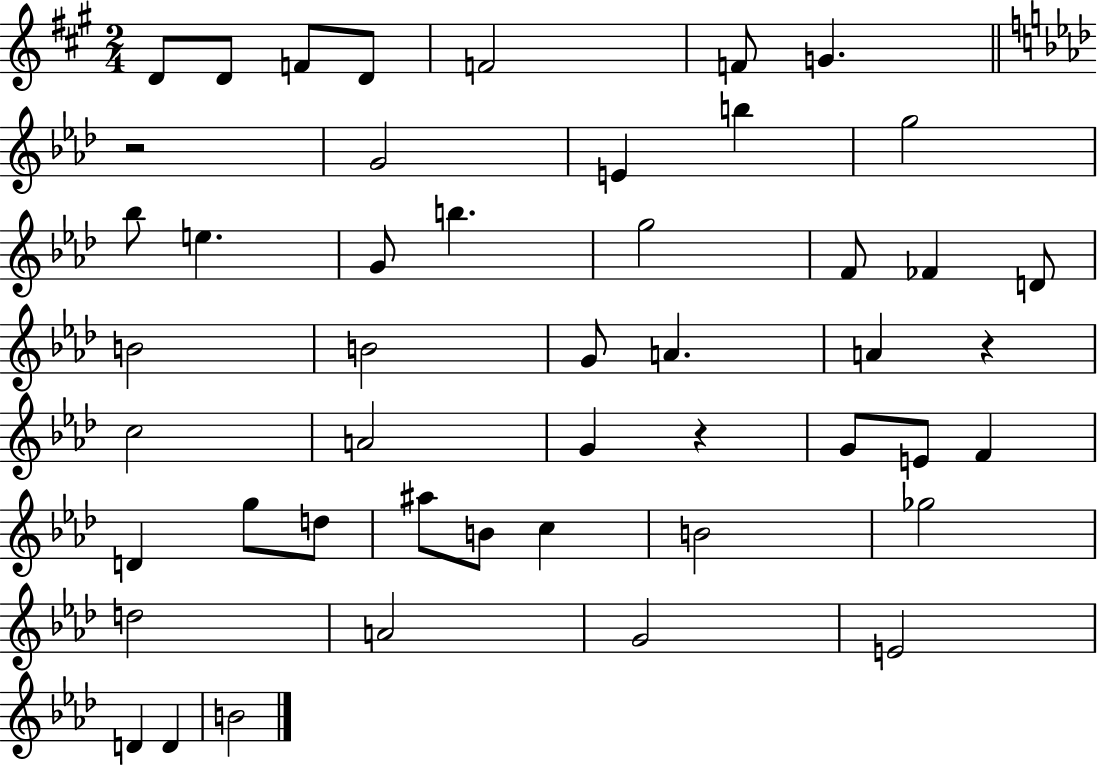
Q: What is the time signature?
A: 2/4